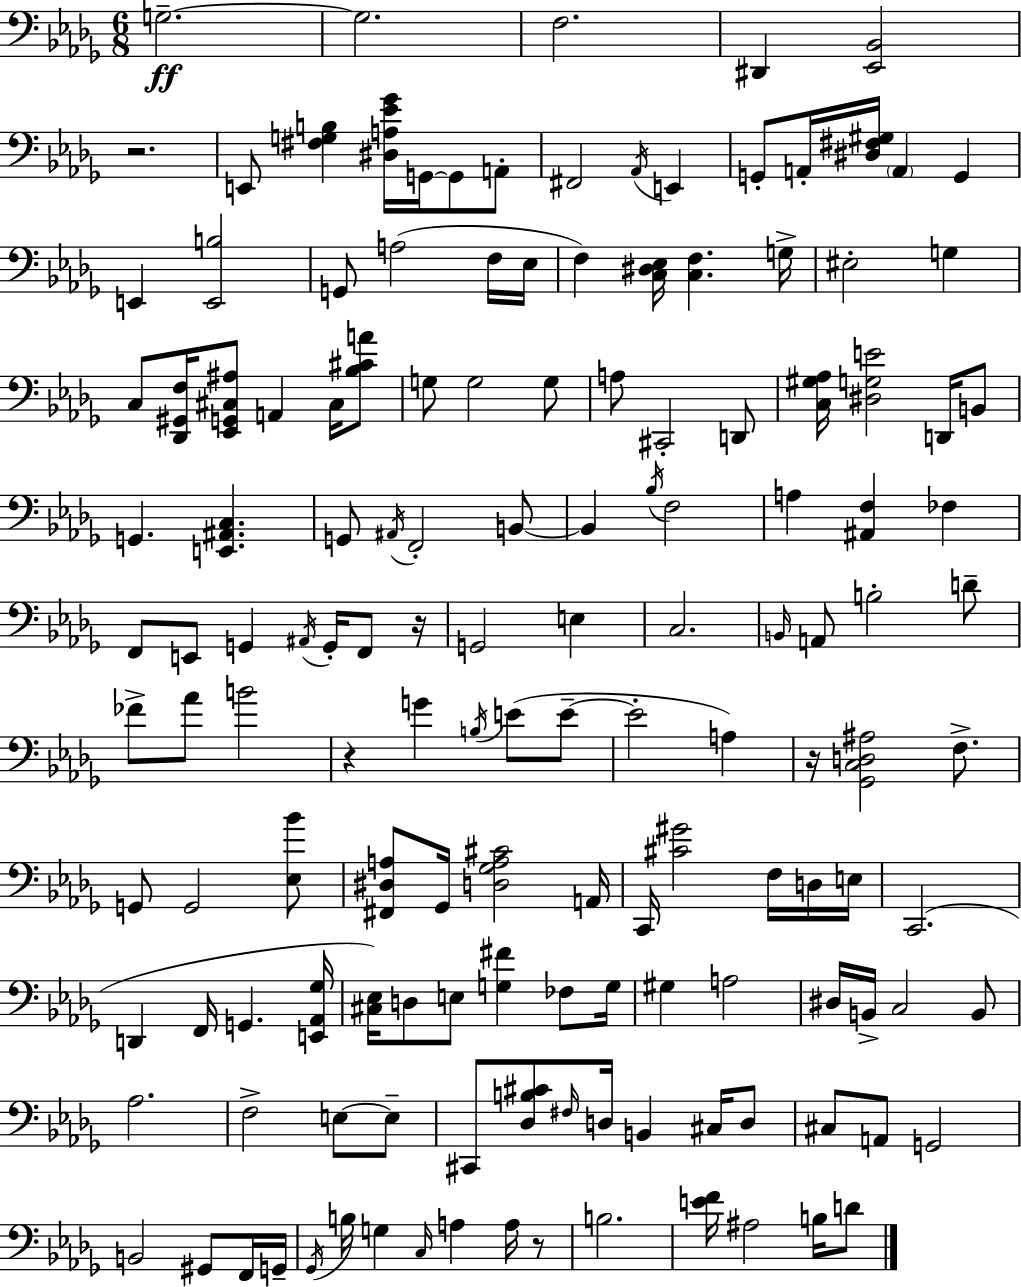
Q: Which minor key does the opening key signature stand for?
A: Bb minor